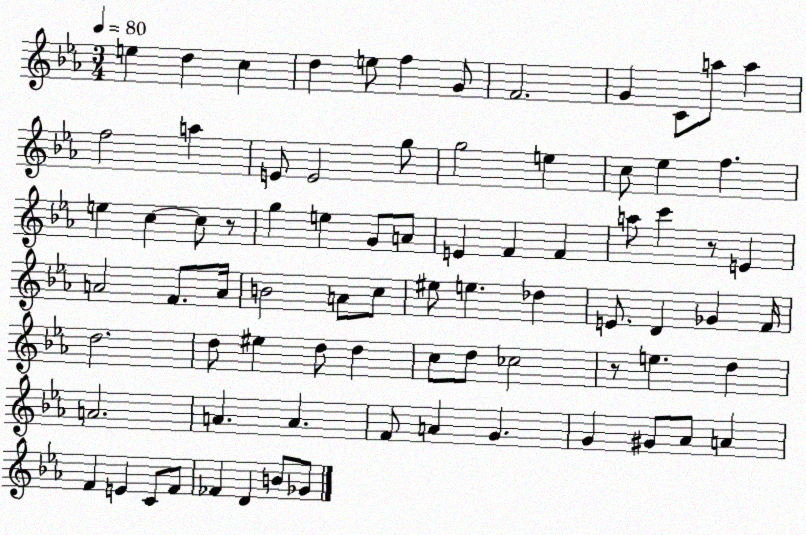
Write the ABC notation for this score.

X:1
T:
M:3/4
L:1/8
Q:1/4=80
K:Eb
=e2 d2 c2 | d2 =e f2 G | F6 | G2 C =a =a2 |
f4 =a2 | =E =E4 g | g4 =e2 | c e2 f3 |
=e2 c2- c z | g2 =e2 G =A | =E2 F2 F2 | =a c'2 z =E2 |
=A4 F3/2 =A/2 | =B4 =A c | ^e =e3 _d2 | =E3/2 D2 _G2 F/2 |
d6 | d ^e2 d d2 | c d _c4 | z =e3 d2 |
=A6 | =A3 =A3 | F =A2 G3 | G2 ^G A =A2 |
F2 =E2 C F | _F2 D2 =B _G |]